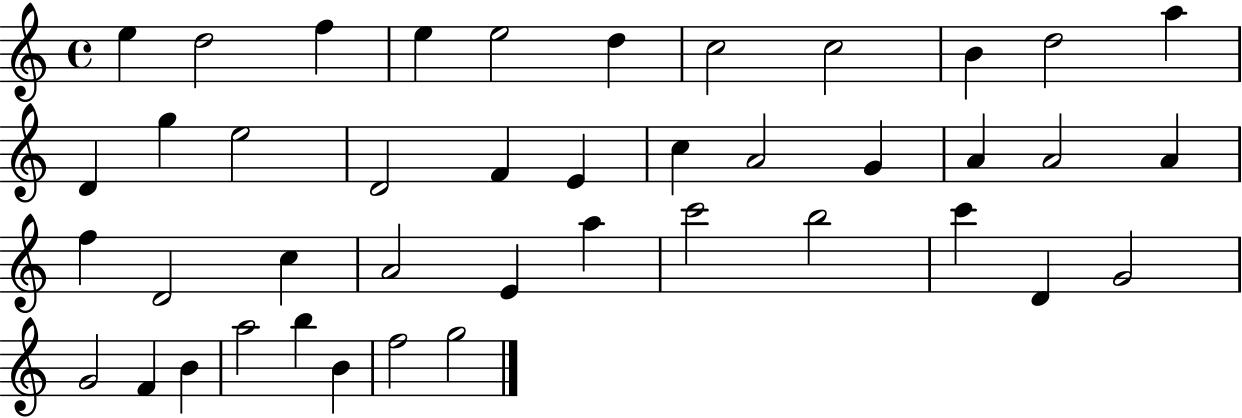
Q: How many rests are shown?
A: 0